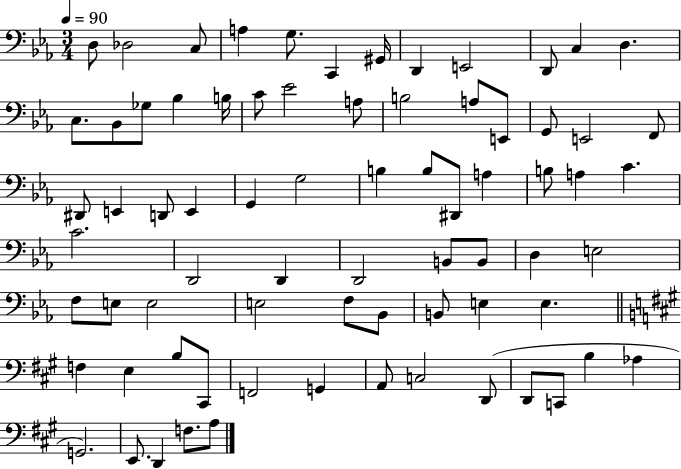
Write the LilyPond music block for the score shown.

{
  \clef bass
  \numericTimeSignature
  \time 3/4
  \key ees \major
  \tempo 4 = 90
  d8 des2 c8 | a4 g8. c,4 gis,16 | d,4 e,2 | d,8 c4 d4. | \break c8. bes,8 ges8 bes4 b16 | c'8 ees'2 a8 | b2 a8 e,8 | g,8 e,2 f,8 | \break dis,8 e,4 d,8 e,4 | g,4 g2 | b4 b8 dis,8 a4 | b8 a4 c'4. | \break c'2. | d,2 d,4 | d,2 b,8 b,8 | d4 e2 | \break f8 e8 e2 | e2 f8 bes,8 | b,8 e4 e4. | \bar "||" \break \key a \major f4 e4 b8 cis,8 | f,2 g,4 | a,8 c2 d,8( | d,8 c,8 b4 aes4 | \break g,2.) | e,8. d,4 f8. a8 | \bar "|."
}